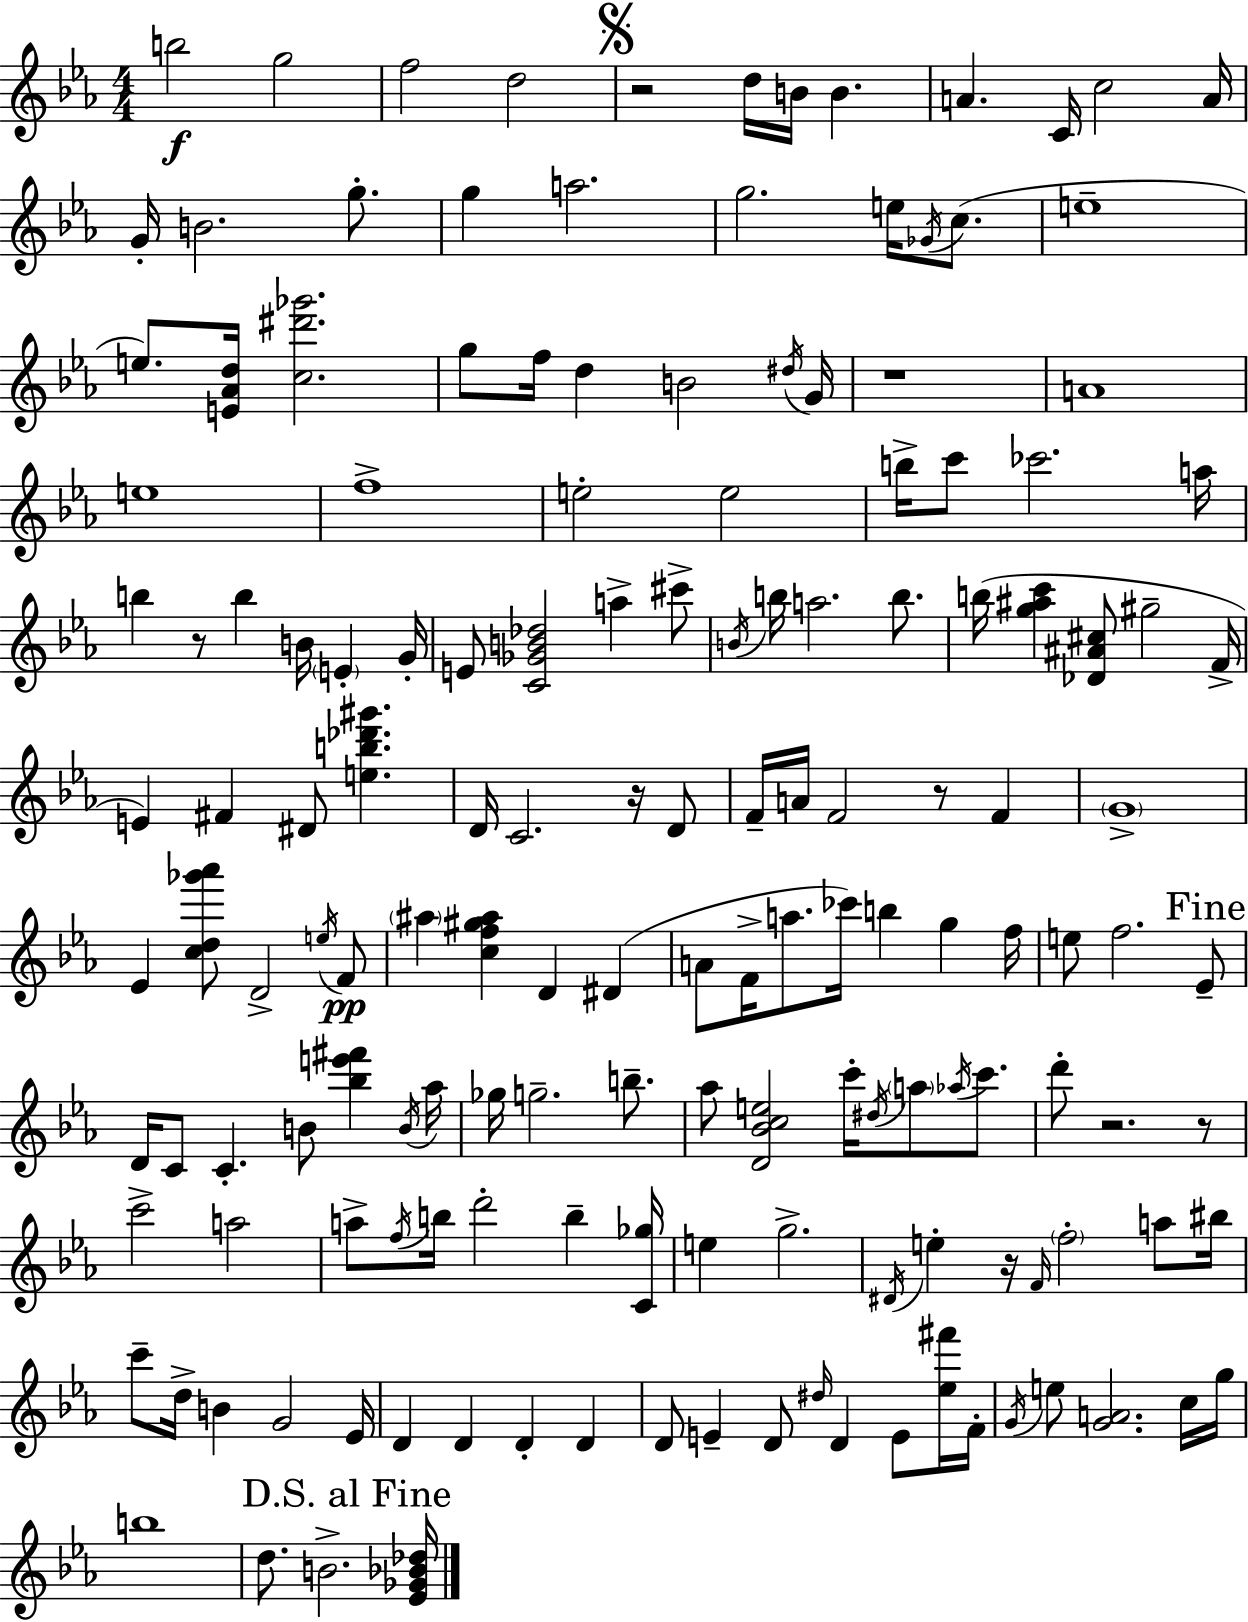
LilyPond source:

{
  \clef treble
  \numericTimeSignature
  \time 4/4
  \key c \minor
  b''2\f g''2 | f''2 d''2 | \mark \markup { \musicglyph "scripts.segno" } r2 d''16 b'16 b'4. | a'4. c'16 c''2 a'16 | \break g'16-. b'2. g''8.-. | g''4 a''2. | g''2. e''16 \acciaccatura { ges'16 }( c''8. | e''1-- | \break e''8.) <e' aes' d''>16 <c'' dis''' ges'''>2. | g''8 f''16 d''4 b'2 \acciaccatura { dis''16 } g'16 | r1 | a'1 | \break e''1 | f''1-> | e''2-. e''2 | b''16-> c'''8 ces'''2. a''16 | \break b''4 r8 b''4 b'16 \parenthesize e'4-. g'16-. | e'8 <c' ges' b' des''>2 a''4-> cis'''8-> | \acciaccatura { b'16 } b''16 a''2. b''8. | b''16( <g'' ais'' c'''>4 <des' ais' cis''>8 gis''2-- f'16-> | \break e'4) fis'4 dis'8 <e'' b'' des''' gis'''>4. | d'16 c'2. r16 d'8 | f'16-- a'16 f'2 r8 f'4 | \parenthesize g'1-> | \break ees'4 <c'' d'' ges''' aes'''>8 d'2-> \acciaccatura { e''16 } f'8\pp | \parenthesize ais''4 <c'' f'' gis'' ais''>4 d'4 dis'4( | a'8 f'16-> a''8. ces'''16) b''4 g''4 f''16 | e''8 f''2. ees'8-- | \break \once \override Score.RehearsalMark.break-visibility = #begin-of-line-invisible \once \override Score.RehearsalMark.self-alignment-X = #RIGHT \mark "Fine" d'16 c'8 c'4.-. b'8 <bes'' e''' fis'''>4 \acciaccatura { b'16 } aes''16 | ges''16 g''2.-- b''8.-- | aes''8 <d' bes' c'' e''>2 c'''16-. \acciaccatura { dis''16 } \parenthesize a''8 \acciaccatura { aes''16 } c'''8. | d'''8-. r2. r8 | \break c'''2-> a''2 | a''8-> \acciaccatura { f''16 } b''16 d'''2-. b''4-- <c' ges''>16 | e''4 g''2.-> | \acciaccatura { dis'16 } e''4-. r16 \grace { f'16 } \parenthesize f''2-. a''8 bis''16 | \break c'''8-- d''16-> b'4 g'2 ees'16 | d'4 d'4 d'4-. d'4 | d'8 e'4-- d'8 \grace { dis''16 } d'4 e'8 <ees'' fis'''>16 f'16-. | \acciaccatura { g'16 } e''8 <g' a'>2. c''16 g''16 | \break b''1 | d''8. b'2.-> <ees' ges' bes' des''>16 | \once \override Score.RehearsalMark.break-visibility = #begin-of-line-invisible \once \override Score.RehearsalMark.self-alignment-X = #RIGHT \mark "D.S. al Fine" \bar "|."
}